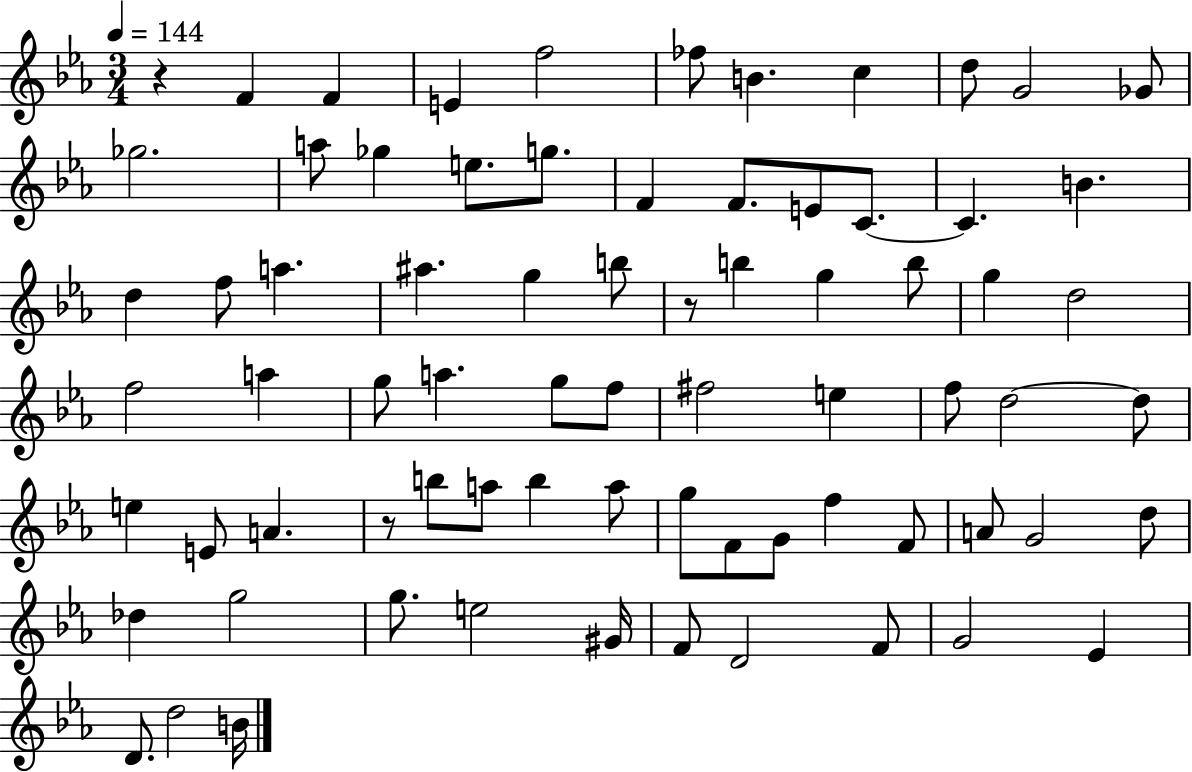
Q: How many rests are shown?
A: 3